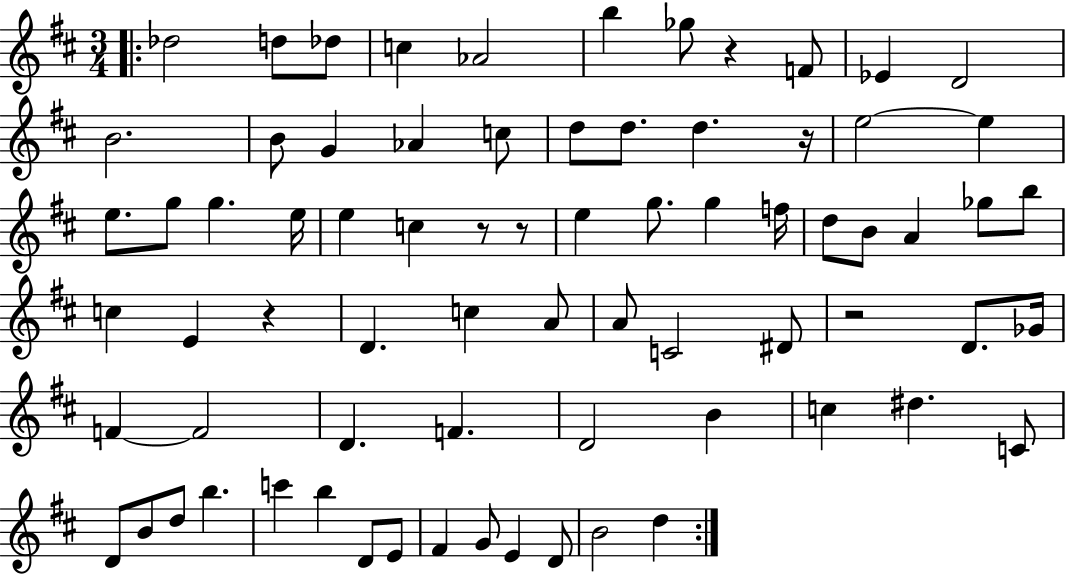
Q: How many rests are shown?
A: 6